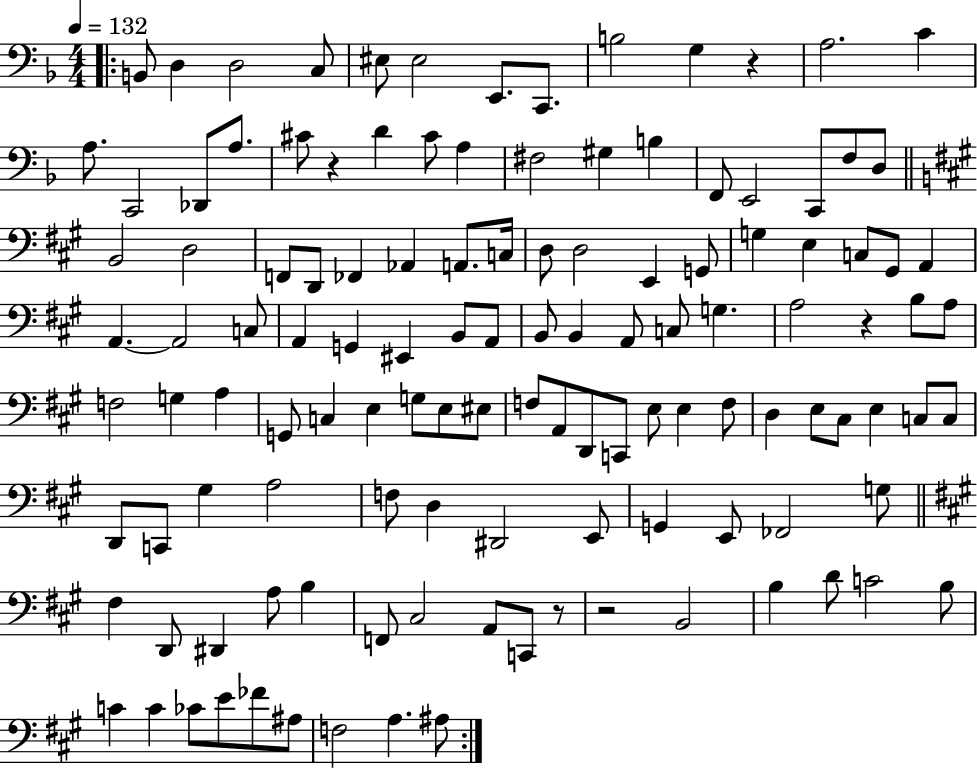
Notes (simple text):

B2/e D3/q D3/h C3/e E#3/e E#3/h E2/e. C2/e. B3/h G3/q R/q A3/h. C4/q A3/e. C2/h Db2/e A3/e. C#4/e R/q D4/q C#4/e A3/q F#3/h G#3/q B3/q F2/e E2/h C2/e F3/e D3/e B2/h D3/h F2/e D2/e Fb2/q Ab2/q A2/e. C3/s D3/e D3/h E2/q G2/e G3/q E3/q C3/e G#2/e A2/q A2/q. A2/h C3/e A2/q G2/q E#2/q B2/e A2/e B2/e B2/q A2/e C3/e G3/q. A3/h R/q B3/e A3/e F3/h G3/q A3/q G2/e C3/q E3/q G3/e E3/e E#3/e F3/e A2/e D2/e C2/e E3/e E3/q F3/e D3/q E3/e C#3/e E3/q C3/e C3/e D2/e C2/e G#3/q A3/h F3/e D3/q D#2/h E2/e G2/q E2/e Fb2/h G3/e F#3/q D2/e D#2/q A3/e B3/q F2/e C#3/h A2/e C2/e R/e R/h B2/h B3/q D4/e C4/h B3/e C4/q C4/q Cb4/e E4/e Fb4/e A#3/e F3/h A3/q. A#3/e